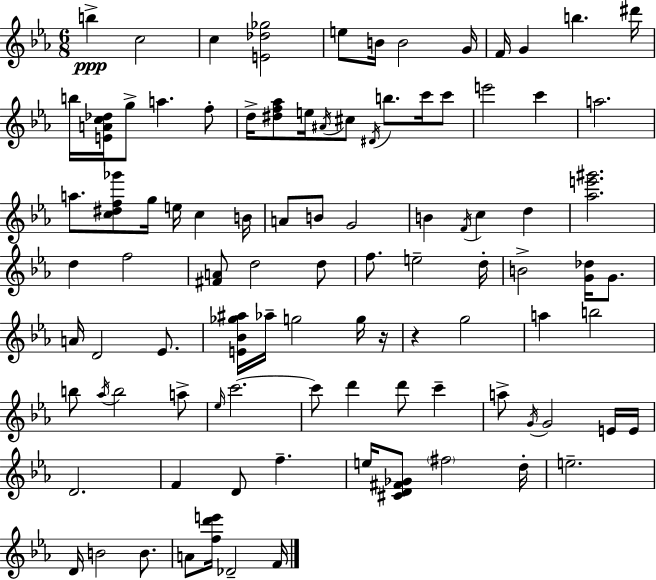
X:1
T:
M:6/8
L:1/8
K:Eb
!ppp!!accent!=b2 c4 | c2 [=E_d_g]4 | =e =B/2 =B4 G/2 | F/2 G2 =b3 ^d'/2 |
=b/2 [=E=Ac_d]/2 !accent!g =a3 .f | !accent!d/2 [^dfa] =e/2 {/^A/2} ^c {/^D/2} =b3/2 =c'/2 =c' | =e'4 c'2 | =a6 |
=a3/2 [c^df_g'] =g/2 =e/2 c2 =B/2 | =A =B G4 | =B2 {/F/2} c2 d2 | [a=e'^g']6 |
d2 f4 | [^F=A] d4 d | f3/2 !tenuto!=e4 .d/2 | !accent!=B4 [G_d]/2 G3/2 |
=A/2 D4 E3/2 | [=EB_g^a]/2 !tenuto!_a/2 =g4 =g/2 z/2 | z2 g4 | =a2 =b4 |
=b {/a/2} =b4 !accent!=a | {e/2} c'6- | c' d'2 d' !tenuto!c'2 | !accent!=a {/G/2} G4 =E/2 =E/2 |
D6 | F2 D !tenuto!f3 | =e/2 [^CD^F_G] ^f4 .d/2 | !tenuto!=e6 |
D/2 =B4 =B3/2 | =A [fd'=e']/2 !tenuto!_D4 F/2 |]